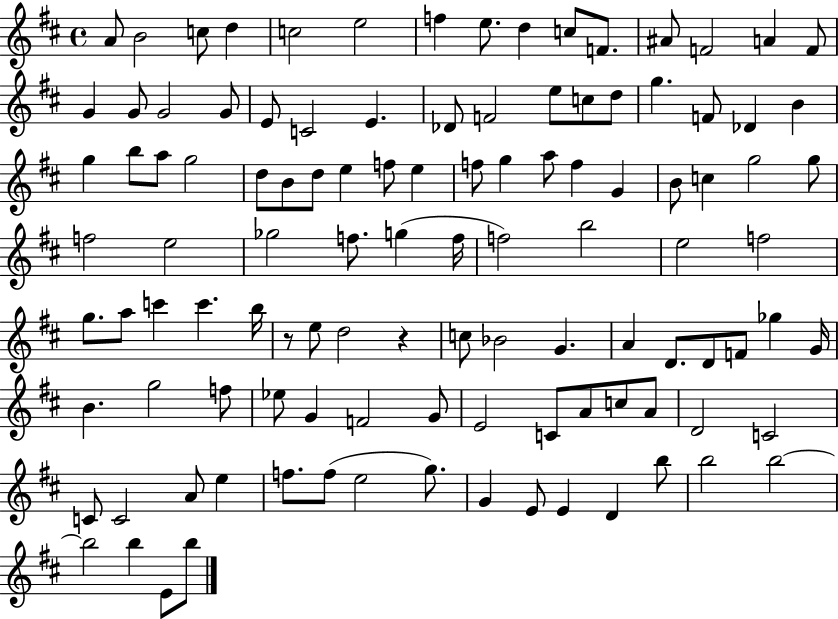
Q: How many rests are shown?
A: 2